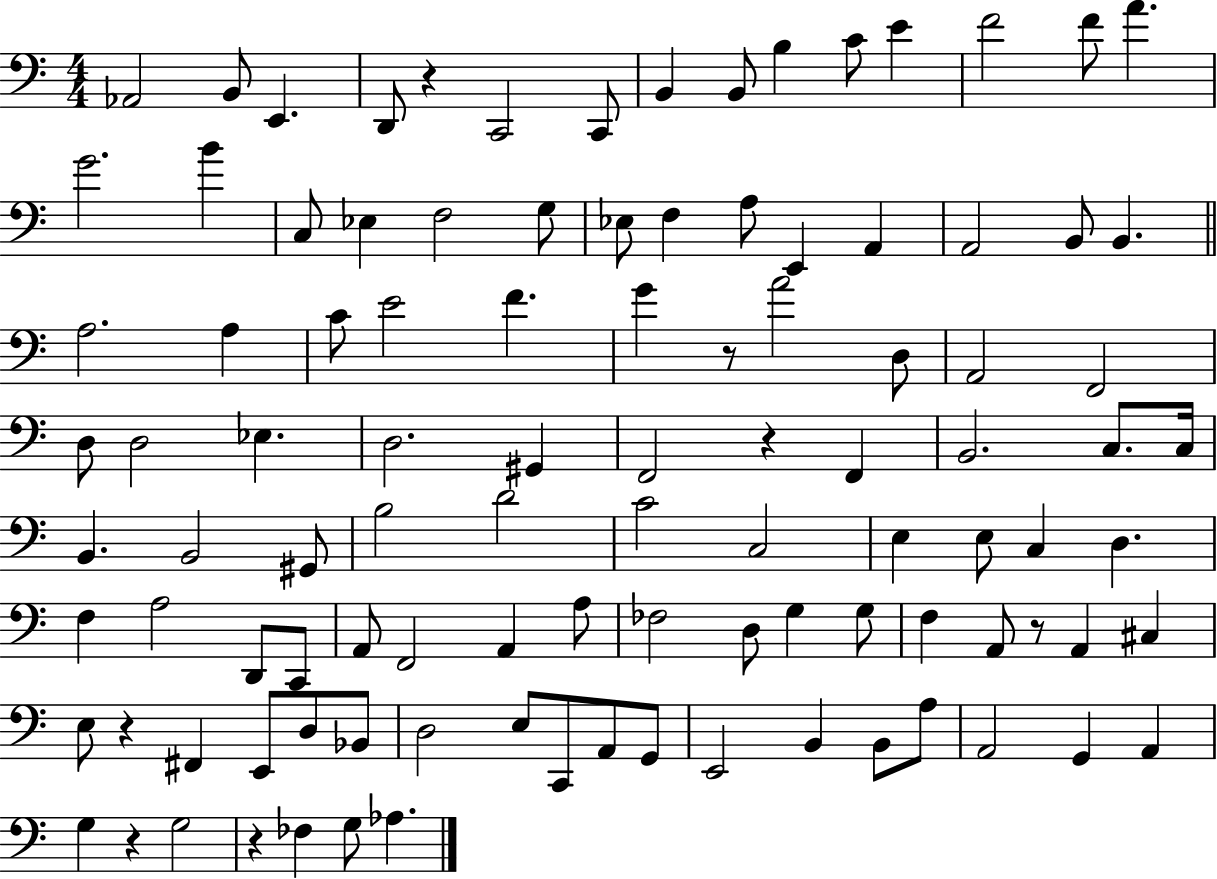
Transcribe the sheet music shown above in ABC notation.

X:1
T:
M:4/4
L:1/8
K:C clef=bass
_A,,4 B,, E,,3 | D,, z2 C,,4 C,, | B,,2 B,, B,2 C E2 | F4 F A3 |
G6 B2 | C, _E,2 F,4 G, | _E, F,2 A, =E,,2 A,,2 | A,,4 B,, B,,3 ||
K:C clef=bass
A,6 A,2 | C E4 F3 | G2 z A4 D, | A,,4 F,,4 |
D, D,4 _E,3 | D,6 ^G,,2 | F,,4 z2 F,,2 | B,,6 C,3/2 C,/2 |
B,,3 B,,4 ^G,, | B,4 D4 | C4 C,4 | E,2 E, C,2 D,3 |
F,2 A,4 D,, C,, | A,, F,,4 A,,2 A, | _F,4 D, G,2 G, | F,2 A,, z A,,2 ^C,2 |
E, z2 ^F,,2 E,, D, _B,, | D,4 E, C,, A,, G,, | E,,4 B,,2 B,, A, | A,,4 G,,2 A,,2 |
G,2 z2 G,4 | z2 _F,2 G, _A,3 |]